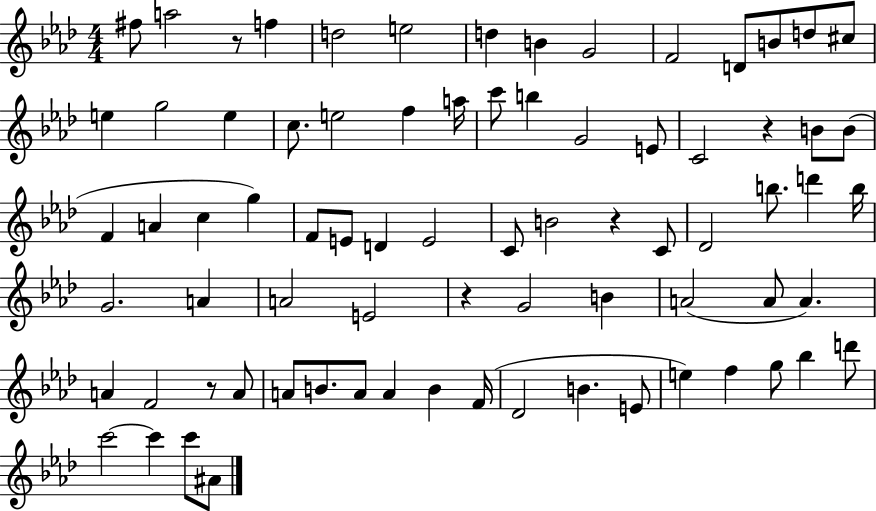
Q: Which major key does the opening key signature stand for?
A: Ab major